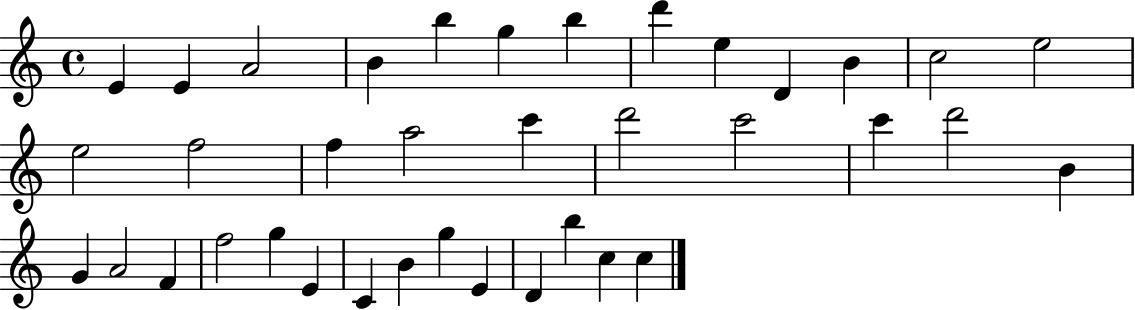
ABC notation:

X:1
T:
M:C
L:1/8
K:C
E2 E2 A4 | B2 b2 g2 b2 | d'2 e2 D2 B2 | c4 e4 |
e4 f4 | f2 a4 c'2 | d'4 c'4 | c'2 d'4 B2 |
G2 A4 F2 | f4 g2 E2 | C2 B2 g2 E2 | D2 b2 c2 c2 |]